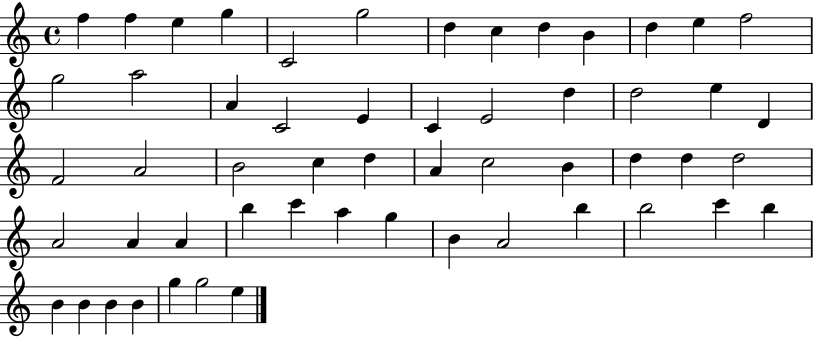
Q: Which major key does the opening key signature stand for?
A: C major